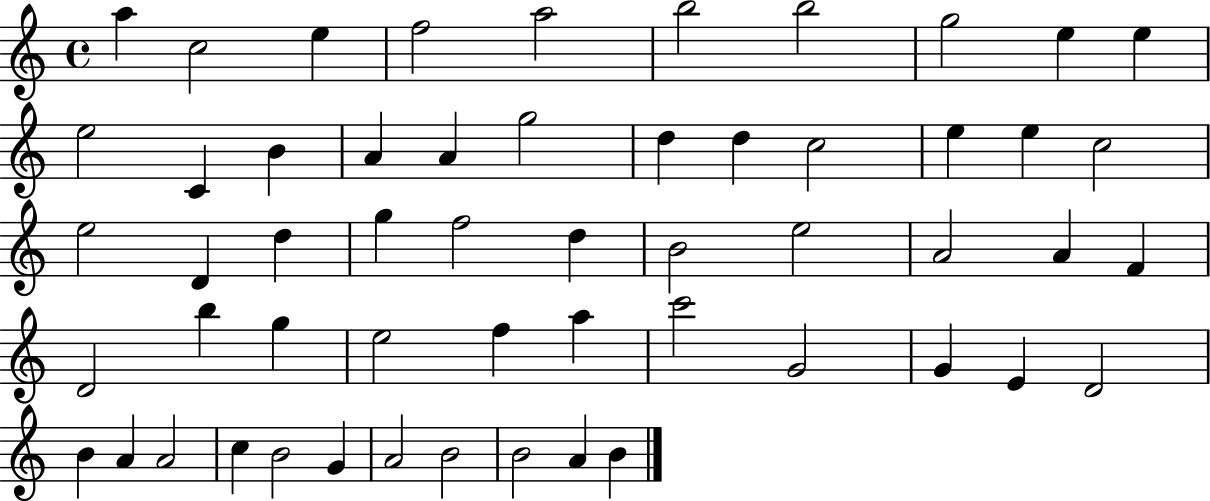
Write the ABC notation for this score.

X:1
T:
M:C
L:1/8
K:C
a2 c4 e2 | f4 a4 | b4 b4 | g4 e2 e2 |
e4 C2 B2 | A2 A2 g4 | d2 d2 c4 | e2 e2 c4 |
e4 D2 d2 | g2 f4 d2 | B4 e4 | A4 A2 F2 |
D4 b2 g2 | e4 f2 a2 | c'4 G4 | G2 E2 D4 |
B2 A2 A4 | c2 B4 G2 | A4 B4 | B4 A2 B2 |]